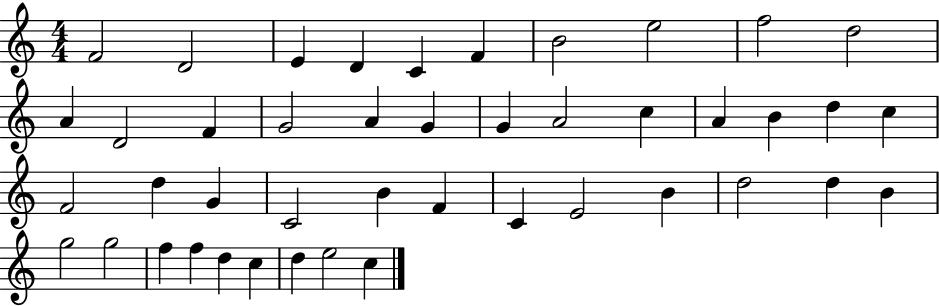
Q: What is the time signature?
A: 4/4